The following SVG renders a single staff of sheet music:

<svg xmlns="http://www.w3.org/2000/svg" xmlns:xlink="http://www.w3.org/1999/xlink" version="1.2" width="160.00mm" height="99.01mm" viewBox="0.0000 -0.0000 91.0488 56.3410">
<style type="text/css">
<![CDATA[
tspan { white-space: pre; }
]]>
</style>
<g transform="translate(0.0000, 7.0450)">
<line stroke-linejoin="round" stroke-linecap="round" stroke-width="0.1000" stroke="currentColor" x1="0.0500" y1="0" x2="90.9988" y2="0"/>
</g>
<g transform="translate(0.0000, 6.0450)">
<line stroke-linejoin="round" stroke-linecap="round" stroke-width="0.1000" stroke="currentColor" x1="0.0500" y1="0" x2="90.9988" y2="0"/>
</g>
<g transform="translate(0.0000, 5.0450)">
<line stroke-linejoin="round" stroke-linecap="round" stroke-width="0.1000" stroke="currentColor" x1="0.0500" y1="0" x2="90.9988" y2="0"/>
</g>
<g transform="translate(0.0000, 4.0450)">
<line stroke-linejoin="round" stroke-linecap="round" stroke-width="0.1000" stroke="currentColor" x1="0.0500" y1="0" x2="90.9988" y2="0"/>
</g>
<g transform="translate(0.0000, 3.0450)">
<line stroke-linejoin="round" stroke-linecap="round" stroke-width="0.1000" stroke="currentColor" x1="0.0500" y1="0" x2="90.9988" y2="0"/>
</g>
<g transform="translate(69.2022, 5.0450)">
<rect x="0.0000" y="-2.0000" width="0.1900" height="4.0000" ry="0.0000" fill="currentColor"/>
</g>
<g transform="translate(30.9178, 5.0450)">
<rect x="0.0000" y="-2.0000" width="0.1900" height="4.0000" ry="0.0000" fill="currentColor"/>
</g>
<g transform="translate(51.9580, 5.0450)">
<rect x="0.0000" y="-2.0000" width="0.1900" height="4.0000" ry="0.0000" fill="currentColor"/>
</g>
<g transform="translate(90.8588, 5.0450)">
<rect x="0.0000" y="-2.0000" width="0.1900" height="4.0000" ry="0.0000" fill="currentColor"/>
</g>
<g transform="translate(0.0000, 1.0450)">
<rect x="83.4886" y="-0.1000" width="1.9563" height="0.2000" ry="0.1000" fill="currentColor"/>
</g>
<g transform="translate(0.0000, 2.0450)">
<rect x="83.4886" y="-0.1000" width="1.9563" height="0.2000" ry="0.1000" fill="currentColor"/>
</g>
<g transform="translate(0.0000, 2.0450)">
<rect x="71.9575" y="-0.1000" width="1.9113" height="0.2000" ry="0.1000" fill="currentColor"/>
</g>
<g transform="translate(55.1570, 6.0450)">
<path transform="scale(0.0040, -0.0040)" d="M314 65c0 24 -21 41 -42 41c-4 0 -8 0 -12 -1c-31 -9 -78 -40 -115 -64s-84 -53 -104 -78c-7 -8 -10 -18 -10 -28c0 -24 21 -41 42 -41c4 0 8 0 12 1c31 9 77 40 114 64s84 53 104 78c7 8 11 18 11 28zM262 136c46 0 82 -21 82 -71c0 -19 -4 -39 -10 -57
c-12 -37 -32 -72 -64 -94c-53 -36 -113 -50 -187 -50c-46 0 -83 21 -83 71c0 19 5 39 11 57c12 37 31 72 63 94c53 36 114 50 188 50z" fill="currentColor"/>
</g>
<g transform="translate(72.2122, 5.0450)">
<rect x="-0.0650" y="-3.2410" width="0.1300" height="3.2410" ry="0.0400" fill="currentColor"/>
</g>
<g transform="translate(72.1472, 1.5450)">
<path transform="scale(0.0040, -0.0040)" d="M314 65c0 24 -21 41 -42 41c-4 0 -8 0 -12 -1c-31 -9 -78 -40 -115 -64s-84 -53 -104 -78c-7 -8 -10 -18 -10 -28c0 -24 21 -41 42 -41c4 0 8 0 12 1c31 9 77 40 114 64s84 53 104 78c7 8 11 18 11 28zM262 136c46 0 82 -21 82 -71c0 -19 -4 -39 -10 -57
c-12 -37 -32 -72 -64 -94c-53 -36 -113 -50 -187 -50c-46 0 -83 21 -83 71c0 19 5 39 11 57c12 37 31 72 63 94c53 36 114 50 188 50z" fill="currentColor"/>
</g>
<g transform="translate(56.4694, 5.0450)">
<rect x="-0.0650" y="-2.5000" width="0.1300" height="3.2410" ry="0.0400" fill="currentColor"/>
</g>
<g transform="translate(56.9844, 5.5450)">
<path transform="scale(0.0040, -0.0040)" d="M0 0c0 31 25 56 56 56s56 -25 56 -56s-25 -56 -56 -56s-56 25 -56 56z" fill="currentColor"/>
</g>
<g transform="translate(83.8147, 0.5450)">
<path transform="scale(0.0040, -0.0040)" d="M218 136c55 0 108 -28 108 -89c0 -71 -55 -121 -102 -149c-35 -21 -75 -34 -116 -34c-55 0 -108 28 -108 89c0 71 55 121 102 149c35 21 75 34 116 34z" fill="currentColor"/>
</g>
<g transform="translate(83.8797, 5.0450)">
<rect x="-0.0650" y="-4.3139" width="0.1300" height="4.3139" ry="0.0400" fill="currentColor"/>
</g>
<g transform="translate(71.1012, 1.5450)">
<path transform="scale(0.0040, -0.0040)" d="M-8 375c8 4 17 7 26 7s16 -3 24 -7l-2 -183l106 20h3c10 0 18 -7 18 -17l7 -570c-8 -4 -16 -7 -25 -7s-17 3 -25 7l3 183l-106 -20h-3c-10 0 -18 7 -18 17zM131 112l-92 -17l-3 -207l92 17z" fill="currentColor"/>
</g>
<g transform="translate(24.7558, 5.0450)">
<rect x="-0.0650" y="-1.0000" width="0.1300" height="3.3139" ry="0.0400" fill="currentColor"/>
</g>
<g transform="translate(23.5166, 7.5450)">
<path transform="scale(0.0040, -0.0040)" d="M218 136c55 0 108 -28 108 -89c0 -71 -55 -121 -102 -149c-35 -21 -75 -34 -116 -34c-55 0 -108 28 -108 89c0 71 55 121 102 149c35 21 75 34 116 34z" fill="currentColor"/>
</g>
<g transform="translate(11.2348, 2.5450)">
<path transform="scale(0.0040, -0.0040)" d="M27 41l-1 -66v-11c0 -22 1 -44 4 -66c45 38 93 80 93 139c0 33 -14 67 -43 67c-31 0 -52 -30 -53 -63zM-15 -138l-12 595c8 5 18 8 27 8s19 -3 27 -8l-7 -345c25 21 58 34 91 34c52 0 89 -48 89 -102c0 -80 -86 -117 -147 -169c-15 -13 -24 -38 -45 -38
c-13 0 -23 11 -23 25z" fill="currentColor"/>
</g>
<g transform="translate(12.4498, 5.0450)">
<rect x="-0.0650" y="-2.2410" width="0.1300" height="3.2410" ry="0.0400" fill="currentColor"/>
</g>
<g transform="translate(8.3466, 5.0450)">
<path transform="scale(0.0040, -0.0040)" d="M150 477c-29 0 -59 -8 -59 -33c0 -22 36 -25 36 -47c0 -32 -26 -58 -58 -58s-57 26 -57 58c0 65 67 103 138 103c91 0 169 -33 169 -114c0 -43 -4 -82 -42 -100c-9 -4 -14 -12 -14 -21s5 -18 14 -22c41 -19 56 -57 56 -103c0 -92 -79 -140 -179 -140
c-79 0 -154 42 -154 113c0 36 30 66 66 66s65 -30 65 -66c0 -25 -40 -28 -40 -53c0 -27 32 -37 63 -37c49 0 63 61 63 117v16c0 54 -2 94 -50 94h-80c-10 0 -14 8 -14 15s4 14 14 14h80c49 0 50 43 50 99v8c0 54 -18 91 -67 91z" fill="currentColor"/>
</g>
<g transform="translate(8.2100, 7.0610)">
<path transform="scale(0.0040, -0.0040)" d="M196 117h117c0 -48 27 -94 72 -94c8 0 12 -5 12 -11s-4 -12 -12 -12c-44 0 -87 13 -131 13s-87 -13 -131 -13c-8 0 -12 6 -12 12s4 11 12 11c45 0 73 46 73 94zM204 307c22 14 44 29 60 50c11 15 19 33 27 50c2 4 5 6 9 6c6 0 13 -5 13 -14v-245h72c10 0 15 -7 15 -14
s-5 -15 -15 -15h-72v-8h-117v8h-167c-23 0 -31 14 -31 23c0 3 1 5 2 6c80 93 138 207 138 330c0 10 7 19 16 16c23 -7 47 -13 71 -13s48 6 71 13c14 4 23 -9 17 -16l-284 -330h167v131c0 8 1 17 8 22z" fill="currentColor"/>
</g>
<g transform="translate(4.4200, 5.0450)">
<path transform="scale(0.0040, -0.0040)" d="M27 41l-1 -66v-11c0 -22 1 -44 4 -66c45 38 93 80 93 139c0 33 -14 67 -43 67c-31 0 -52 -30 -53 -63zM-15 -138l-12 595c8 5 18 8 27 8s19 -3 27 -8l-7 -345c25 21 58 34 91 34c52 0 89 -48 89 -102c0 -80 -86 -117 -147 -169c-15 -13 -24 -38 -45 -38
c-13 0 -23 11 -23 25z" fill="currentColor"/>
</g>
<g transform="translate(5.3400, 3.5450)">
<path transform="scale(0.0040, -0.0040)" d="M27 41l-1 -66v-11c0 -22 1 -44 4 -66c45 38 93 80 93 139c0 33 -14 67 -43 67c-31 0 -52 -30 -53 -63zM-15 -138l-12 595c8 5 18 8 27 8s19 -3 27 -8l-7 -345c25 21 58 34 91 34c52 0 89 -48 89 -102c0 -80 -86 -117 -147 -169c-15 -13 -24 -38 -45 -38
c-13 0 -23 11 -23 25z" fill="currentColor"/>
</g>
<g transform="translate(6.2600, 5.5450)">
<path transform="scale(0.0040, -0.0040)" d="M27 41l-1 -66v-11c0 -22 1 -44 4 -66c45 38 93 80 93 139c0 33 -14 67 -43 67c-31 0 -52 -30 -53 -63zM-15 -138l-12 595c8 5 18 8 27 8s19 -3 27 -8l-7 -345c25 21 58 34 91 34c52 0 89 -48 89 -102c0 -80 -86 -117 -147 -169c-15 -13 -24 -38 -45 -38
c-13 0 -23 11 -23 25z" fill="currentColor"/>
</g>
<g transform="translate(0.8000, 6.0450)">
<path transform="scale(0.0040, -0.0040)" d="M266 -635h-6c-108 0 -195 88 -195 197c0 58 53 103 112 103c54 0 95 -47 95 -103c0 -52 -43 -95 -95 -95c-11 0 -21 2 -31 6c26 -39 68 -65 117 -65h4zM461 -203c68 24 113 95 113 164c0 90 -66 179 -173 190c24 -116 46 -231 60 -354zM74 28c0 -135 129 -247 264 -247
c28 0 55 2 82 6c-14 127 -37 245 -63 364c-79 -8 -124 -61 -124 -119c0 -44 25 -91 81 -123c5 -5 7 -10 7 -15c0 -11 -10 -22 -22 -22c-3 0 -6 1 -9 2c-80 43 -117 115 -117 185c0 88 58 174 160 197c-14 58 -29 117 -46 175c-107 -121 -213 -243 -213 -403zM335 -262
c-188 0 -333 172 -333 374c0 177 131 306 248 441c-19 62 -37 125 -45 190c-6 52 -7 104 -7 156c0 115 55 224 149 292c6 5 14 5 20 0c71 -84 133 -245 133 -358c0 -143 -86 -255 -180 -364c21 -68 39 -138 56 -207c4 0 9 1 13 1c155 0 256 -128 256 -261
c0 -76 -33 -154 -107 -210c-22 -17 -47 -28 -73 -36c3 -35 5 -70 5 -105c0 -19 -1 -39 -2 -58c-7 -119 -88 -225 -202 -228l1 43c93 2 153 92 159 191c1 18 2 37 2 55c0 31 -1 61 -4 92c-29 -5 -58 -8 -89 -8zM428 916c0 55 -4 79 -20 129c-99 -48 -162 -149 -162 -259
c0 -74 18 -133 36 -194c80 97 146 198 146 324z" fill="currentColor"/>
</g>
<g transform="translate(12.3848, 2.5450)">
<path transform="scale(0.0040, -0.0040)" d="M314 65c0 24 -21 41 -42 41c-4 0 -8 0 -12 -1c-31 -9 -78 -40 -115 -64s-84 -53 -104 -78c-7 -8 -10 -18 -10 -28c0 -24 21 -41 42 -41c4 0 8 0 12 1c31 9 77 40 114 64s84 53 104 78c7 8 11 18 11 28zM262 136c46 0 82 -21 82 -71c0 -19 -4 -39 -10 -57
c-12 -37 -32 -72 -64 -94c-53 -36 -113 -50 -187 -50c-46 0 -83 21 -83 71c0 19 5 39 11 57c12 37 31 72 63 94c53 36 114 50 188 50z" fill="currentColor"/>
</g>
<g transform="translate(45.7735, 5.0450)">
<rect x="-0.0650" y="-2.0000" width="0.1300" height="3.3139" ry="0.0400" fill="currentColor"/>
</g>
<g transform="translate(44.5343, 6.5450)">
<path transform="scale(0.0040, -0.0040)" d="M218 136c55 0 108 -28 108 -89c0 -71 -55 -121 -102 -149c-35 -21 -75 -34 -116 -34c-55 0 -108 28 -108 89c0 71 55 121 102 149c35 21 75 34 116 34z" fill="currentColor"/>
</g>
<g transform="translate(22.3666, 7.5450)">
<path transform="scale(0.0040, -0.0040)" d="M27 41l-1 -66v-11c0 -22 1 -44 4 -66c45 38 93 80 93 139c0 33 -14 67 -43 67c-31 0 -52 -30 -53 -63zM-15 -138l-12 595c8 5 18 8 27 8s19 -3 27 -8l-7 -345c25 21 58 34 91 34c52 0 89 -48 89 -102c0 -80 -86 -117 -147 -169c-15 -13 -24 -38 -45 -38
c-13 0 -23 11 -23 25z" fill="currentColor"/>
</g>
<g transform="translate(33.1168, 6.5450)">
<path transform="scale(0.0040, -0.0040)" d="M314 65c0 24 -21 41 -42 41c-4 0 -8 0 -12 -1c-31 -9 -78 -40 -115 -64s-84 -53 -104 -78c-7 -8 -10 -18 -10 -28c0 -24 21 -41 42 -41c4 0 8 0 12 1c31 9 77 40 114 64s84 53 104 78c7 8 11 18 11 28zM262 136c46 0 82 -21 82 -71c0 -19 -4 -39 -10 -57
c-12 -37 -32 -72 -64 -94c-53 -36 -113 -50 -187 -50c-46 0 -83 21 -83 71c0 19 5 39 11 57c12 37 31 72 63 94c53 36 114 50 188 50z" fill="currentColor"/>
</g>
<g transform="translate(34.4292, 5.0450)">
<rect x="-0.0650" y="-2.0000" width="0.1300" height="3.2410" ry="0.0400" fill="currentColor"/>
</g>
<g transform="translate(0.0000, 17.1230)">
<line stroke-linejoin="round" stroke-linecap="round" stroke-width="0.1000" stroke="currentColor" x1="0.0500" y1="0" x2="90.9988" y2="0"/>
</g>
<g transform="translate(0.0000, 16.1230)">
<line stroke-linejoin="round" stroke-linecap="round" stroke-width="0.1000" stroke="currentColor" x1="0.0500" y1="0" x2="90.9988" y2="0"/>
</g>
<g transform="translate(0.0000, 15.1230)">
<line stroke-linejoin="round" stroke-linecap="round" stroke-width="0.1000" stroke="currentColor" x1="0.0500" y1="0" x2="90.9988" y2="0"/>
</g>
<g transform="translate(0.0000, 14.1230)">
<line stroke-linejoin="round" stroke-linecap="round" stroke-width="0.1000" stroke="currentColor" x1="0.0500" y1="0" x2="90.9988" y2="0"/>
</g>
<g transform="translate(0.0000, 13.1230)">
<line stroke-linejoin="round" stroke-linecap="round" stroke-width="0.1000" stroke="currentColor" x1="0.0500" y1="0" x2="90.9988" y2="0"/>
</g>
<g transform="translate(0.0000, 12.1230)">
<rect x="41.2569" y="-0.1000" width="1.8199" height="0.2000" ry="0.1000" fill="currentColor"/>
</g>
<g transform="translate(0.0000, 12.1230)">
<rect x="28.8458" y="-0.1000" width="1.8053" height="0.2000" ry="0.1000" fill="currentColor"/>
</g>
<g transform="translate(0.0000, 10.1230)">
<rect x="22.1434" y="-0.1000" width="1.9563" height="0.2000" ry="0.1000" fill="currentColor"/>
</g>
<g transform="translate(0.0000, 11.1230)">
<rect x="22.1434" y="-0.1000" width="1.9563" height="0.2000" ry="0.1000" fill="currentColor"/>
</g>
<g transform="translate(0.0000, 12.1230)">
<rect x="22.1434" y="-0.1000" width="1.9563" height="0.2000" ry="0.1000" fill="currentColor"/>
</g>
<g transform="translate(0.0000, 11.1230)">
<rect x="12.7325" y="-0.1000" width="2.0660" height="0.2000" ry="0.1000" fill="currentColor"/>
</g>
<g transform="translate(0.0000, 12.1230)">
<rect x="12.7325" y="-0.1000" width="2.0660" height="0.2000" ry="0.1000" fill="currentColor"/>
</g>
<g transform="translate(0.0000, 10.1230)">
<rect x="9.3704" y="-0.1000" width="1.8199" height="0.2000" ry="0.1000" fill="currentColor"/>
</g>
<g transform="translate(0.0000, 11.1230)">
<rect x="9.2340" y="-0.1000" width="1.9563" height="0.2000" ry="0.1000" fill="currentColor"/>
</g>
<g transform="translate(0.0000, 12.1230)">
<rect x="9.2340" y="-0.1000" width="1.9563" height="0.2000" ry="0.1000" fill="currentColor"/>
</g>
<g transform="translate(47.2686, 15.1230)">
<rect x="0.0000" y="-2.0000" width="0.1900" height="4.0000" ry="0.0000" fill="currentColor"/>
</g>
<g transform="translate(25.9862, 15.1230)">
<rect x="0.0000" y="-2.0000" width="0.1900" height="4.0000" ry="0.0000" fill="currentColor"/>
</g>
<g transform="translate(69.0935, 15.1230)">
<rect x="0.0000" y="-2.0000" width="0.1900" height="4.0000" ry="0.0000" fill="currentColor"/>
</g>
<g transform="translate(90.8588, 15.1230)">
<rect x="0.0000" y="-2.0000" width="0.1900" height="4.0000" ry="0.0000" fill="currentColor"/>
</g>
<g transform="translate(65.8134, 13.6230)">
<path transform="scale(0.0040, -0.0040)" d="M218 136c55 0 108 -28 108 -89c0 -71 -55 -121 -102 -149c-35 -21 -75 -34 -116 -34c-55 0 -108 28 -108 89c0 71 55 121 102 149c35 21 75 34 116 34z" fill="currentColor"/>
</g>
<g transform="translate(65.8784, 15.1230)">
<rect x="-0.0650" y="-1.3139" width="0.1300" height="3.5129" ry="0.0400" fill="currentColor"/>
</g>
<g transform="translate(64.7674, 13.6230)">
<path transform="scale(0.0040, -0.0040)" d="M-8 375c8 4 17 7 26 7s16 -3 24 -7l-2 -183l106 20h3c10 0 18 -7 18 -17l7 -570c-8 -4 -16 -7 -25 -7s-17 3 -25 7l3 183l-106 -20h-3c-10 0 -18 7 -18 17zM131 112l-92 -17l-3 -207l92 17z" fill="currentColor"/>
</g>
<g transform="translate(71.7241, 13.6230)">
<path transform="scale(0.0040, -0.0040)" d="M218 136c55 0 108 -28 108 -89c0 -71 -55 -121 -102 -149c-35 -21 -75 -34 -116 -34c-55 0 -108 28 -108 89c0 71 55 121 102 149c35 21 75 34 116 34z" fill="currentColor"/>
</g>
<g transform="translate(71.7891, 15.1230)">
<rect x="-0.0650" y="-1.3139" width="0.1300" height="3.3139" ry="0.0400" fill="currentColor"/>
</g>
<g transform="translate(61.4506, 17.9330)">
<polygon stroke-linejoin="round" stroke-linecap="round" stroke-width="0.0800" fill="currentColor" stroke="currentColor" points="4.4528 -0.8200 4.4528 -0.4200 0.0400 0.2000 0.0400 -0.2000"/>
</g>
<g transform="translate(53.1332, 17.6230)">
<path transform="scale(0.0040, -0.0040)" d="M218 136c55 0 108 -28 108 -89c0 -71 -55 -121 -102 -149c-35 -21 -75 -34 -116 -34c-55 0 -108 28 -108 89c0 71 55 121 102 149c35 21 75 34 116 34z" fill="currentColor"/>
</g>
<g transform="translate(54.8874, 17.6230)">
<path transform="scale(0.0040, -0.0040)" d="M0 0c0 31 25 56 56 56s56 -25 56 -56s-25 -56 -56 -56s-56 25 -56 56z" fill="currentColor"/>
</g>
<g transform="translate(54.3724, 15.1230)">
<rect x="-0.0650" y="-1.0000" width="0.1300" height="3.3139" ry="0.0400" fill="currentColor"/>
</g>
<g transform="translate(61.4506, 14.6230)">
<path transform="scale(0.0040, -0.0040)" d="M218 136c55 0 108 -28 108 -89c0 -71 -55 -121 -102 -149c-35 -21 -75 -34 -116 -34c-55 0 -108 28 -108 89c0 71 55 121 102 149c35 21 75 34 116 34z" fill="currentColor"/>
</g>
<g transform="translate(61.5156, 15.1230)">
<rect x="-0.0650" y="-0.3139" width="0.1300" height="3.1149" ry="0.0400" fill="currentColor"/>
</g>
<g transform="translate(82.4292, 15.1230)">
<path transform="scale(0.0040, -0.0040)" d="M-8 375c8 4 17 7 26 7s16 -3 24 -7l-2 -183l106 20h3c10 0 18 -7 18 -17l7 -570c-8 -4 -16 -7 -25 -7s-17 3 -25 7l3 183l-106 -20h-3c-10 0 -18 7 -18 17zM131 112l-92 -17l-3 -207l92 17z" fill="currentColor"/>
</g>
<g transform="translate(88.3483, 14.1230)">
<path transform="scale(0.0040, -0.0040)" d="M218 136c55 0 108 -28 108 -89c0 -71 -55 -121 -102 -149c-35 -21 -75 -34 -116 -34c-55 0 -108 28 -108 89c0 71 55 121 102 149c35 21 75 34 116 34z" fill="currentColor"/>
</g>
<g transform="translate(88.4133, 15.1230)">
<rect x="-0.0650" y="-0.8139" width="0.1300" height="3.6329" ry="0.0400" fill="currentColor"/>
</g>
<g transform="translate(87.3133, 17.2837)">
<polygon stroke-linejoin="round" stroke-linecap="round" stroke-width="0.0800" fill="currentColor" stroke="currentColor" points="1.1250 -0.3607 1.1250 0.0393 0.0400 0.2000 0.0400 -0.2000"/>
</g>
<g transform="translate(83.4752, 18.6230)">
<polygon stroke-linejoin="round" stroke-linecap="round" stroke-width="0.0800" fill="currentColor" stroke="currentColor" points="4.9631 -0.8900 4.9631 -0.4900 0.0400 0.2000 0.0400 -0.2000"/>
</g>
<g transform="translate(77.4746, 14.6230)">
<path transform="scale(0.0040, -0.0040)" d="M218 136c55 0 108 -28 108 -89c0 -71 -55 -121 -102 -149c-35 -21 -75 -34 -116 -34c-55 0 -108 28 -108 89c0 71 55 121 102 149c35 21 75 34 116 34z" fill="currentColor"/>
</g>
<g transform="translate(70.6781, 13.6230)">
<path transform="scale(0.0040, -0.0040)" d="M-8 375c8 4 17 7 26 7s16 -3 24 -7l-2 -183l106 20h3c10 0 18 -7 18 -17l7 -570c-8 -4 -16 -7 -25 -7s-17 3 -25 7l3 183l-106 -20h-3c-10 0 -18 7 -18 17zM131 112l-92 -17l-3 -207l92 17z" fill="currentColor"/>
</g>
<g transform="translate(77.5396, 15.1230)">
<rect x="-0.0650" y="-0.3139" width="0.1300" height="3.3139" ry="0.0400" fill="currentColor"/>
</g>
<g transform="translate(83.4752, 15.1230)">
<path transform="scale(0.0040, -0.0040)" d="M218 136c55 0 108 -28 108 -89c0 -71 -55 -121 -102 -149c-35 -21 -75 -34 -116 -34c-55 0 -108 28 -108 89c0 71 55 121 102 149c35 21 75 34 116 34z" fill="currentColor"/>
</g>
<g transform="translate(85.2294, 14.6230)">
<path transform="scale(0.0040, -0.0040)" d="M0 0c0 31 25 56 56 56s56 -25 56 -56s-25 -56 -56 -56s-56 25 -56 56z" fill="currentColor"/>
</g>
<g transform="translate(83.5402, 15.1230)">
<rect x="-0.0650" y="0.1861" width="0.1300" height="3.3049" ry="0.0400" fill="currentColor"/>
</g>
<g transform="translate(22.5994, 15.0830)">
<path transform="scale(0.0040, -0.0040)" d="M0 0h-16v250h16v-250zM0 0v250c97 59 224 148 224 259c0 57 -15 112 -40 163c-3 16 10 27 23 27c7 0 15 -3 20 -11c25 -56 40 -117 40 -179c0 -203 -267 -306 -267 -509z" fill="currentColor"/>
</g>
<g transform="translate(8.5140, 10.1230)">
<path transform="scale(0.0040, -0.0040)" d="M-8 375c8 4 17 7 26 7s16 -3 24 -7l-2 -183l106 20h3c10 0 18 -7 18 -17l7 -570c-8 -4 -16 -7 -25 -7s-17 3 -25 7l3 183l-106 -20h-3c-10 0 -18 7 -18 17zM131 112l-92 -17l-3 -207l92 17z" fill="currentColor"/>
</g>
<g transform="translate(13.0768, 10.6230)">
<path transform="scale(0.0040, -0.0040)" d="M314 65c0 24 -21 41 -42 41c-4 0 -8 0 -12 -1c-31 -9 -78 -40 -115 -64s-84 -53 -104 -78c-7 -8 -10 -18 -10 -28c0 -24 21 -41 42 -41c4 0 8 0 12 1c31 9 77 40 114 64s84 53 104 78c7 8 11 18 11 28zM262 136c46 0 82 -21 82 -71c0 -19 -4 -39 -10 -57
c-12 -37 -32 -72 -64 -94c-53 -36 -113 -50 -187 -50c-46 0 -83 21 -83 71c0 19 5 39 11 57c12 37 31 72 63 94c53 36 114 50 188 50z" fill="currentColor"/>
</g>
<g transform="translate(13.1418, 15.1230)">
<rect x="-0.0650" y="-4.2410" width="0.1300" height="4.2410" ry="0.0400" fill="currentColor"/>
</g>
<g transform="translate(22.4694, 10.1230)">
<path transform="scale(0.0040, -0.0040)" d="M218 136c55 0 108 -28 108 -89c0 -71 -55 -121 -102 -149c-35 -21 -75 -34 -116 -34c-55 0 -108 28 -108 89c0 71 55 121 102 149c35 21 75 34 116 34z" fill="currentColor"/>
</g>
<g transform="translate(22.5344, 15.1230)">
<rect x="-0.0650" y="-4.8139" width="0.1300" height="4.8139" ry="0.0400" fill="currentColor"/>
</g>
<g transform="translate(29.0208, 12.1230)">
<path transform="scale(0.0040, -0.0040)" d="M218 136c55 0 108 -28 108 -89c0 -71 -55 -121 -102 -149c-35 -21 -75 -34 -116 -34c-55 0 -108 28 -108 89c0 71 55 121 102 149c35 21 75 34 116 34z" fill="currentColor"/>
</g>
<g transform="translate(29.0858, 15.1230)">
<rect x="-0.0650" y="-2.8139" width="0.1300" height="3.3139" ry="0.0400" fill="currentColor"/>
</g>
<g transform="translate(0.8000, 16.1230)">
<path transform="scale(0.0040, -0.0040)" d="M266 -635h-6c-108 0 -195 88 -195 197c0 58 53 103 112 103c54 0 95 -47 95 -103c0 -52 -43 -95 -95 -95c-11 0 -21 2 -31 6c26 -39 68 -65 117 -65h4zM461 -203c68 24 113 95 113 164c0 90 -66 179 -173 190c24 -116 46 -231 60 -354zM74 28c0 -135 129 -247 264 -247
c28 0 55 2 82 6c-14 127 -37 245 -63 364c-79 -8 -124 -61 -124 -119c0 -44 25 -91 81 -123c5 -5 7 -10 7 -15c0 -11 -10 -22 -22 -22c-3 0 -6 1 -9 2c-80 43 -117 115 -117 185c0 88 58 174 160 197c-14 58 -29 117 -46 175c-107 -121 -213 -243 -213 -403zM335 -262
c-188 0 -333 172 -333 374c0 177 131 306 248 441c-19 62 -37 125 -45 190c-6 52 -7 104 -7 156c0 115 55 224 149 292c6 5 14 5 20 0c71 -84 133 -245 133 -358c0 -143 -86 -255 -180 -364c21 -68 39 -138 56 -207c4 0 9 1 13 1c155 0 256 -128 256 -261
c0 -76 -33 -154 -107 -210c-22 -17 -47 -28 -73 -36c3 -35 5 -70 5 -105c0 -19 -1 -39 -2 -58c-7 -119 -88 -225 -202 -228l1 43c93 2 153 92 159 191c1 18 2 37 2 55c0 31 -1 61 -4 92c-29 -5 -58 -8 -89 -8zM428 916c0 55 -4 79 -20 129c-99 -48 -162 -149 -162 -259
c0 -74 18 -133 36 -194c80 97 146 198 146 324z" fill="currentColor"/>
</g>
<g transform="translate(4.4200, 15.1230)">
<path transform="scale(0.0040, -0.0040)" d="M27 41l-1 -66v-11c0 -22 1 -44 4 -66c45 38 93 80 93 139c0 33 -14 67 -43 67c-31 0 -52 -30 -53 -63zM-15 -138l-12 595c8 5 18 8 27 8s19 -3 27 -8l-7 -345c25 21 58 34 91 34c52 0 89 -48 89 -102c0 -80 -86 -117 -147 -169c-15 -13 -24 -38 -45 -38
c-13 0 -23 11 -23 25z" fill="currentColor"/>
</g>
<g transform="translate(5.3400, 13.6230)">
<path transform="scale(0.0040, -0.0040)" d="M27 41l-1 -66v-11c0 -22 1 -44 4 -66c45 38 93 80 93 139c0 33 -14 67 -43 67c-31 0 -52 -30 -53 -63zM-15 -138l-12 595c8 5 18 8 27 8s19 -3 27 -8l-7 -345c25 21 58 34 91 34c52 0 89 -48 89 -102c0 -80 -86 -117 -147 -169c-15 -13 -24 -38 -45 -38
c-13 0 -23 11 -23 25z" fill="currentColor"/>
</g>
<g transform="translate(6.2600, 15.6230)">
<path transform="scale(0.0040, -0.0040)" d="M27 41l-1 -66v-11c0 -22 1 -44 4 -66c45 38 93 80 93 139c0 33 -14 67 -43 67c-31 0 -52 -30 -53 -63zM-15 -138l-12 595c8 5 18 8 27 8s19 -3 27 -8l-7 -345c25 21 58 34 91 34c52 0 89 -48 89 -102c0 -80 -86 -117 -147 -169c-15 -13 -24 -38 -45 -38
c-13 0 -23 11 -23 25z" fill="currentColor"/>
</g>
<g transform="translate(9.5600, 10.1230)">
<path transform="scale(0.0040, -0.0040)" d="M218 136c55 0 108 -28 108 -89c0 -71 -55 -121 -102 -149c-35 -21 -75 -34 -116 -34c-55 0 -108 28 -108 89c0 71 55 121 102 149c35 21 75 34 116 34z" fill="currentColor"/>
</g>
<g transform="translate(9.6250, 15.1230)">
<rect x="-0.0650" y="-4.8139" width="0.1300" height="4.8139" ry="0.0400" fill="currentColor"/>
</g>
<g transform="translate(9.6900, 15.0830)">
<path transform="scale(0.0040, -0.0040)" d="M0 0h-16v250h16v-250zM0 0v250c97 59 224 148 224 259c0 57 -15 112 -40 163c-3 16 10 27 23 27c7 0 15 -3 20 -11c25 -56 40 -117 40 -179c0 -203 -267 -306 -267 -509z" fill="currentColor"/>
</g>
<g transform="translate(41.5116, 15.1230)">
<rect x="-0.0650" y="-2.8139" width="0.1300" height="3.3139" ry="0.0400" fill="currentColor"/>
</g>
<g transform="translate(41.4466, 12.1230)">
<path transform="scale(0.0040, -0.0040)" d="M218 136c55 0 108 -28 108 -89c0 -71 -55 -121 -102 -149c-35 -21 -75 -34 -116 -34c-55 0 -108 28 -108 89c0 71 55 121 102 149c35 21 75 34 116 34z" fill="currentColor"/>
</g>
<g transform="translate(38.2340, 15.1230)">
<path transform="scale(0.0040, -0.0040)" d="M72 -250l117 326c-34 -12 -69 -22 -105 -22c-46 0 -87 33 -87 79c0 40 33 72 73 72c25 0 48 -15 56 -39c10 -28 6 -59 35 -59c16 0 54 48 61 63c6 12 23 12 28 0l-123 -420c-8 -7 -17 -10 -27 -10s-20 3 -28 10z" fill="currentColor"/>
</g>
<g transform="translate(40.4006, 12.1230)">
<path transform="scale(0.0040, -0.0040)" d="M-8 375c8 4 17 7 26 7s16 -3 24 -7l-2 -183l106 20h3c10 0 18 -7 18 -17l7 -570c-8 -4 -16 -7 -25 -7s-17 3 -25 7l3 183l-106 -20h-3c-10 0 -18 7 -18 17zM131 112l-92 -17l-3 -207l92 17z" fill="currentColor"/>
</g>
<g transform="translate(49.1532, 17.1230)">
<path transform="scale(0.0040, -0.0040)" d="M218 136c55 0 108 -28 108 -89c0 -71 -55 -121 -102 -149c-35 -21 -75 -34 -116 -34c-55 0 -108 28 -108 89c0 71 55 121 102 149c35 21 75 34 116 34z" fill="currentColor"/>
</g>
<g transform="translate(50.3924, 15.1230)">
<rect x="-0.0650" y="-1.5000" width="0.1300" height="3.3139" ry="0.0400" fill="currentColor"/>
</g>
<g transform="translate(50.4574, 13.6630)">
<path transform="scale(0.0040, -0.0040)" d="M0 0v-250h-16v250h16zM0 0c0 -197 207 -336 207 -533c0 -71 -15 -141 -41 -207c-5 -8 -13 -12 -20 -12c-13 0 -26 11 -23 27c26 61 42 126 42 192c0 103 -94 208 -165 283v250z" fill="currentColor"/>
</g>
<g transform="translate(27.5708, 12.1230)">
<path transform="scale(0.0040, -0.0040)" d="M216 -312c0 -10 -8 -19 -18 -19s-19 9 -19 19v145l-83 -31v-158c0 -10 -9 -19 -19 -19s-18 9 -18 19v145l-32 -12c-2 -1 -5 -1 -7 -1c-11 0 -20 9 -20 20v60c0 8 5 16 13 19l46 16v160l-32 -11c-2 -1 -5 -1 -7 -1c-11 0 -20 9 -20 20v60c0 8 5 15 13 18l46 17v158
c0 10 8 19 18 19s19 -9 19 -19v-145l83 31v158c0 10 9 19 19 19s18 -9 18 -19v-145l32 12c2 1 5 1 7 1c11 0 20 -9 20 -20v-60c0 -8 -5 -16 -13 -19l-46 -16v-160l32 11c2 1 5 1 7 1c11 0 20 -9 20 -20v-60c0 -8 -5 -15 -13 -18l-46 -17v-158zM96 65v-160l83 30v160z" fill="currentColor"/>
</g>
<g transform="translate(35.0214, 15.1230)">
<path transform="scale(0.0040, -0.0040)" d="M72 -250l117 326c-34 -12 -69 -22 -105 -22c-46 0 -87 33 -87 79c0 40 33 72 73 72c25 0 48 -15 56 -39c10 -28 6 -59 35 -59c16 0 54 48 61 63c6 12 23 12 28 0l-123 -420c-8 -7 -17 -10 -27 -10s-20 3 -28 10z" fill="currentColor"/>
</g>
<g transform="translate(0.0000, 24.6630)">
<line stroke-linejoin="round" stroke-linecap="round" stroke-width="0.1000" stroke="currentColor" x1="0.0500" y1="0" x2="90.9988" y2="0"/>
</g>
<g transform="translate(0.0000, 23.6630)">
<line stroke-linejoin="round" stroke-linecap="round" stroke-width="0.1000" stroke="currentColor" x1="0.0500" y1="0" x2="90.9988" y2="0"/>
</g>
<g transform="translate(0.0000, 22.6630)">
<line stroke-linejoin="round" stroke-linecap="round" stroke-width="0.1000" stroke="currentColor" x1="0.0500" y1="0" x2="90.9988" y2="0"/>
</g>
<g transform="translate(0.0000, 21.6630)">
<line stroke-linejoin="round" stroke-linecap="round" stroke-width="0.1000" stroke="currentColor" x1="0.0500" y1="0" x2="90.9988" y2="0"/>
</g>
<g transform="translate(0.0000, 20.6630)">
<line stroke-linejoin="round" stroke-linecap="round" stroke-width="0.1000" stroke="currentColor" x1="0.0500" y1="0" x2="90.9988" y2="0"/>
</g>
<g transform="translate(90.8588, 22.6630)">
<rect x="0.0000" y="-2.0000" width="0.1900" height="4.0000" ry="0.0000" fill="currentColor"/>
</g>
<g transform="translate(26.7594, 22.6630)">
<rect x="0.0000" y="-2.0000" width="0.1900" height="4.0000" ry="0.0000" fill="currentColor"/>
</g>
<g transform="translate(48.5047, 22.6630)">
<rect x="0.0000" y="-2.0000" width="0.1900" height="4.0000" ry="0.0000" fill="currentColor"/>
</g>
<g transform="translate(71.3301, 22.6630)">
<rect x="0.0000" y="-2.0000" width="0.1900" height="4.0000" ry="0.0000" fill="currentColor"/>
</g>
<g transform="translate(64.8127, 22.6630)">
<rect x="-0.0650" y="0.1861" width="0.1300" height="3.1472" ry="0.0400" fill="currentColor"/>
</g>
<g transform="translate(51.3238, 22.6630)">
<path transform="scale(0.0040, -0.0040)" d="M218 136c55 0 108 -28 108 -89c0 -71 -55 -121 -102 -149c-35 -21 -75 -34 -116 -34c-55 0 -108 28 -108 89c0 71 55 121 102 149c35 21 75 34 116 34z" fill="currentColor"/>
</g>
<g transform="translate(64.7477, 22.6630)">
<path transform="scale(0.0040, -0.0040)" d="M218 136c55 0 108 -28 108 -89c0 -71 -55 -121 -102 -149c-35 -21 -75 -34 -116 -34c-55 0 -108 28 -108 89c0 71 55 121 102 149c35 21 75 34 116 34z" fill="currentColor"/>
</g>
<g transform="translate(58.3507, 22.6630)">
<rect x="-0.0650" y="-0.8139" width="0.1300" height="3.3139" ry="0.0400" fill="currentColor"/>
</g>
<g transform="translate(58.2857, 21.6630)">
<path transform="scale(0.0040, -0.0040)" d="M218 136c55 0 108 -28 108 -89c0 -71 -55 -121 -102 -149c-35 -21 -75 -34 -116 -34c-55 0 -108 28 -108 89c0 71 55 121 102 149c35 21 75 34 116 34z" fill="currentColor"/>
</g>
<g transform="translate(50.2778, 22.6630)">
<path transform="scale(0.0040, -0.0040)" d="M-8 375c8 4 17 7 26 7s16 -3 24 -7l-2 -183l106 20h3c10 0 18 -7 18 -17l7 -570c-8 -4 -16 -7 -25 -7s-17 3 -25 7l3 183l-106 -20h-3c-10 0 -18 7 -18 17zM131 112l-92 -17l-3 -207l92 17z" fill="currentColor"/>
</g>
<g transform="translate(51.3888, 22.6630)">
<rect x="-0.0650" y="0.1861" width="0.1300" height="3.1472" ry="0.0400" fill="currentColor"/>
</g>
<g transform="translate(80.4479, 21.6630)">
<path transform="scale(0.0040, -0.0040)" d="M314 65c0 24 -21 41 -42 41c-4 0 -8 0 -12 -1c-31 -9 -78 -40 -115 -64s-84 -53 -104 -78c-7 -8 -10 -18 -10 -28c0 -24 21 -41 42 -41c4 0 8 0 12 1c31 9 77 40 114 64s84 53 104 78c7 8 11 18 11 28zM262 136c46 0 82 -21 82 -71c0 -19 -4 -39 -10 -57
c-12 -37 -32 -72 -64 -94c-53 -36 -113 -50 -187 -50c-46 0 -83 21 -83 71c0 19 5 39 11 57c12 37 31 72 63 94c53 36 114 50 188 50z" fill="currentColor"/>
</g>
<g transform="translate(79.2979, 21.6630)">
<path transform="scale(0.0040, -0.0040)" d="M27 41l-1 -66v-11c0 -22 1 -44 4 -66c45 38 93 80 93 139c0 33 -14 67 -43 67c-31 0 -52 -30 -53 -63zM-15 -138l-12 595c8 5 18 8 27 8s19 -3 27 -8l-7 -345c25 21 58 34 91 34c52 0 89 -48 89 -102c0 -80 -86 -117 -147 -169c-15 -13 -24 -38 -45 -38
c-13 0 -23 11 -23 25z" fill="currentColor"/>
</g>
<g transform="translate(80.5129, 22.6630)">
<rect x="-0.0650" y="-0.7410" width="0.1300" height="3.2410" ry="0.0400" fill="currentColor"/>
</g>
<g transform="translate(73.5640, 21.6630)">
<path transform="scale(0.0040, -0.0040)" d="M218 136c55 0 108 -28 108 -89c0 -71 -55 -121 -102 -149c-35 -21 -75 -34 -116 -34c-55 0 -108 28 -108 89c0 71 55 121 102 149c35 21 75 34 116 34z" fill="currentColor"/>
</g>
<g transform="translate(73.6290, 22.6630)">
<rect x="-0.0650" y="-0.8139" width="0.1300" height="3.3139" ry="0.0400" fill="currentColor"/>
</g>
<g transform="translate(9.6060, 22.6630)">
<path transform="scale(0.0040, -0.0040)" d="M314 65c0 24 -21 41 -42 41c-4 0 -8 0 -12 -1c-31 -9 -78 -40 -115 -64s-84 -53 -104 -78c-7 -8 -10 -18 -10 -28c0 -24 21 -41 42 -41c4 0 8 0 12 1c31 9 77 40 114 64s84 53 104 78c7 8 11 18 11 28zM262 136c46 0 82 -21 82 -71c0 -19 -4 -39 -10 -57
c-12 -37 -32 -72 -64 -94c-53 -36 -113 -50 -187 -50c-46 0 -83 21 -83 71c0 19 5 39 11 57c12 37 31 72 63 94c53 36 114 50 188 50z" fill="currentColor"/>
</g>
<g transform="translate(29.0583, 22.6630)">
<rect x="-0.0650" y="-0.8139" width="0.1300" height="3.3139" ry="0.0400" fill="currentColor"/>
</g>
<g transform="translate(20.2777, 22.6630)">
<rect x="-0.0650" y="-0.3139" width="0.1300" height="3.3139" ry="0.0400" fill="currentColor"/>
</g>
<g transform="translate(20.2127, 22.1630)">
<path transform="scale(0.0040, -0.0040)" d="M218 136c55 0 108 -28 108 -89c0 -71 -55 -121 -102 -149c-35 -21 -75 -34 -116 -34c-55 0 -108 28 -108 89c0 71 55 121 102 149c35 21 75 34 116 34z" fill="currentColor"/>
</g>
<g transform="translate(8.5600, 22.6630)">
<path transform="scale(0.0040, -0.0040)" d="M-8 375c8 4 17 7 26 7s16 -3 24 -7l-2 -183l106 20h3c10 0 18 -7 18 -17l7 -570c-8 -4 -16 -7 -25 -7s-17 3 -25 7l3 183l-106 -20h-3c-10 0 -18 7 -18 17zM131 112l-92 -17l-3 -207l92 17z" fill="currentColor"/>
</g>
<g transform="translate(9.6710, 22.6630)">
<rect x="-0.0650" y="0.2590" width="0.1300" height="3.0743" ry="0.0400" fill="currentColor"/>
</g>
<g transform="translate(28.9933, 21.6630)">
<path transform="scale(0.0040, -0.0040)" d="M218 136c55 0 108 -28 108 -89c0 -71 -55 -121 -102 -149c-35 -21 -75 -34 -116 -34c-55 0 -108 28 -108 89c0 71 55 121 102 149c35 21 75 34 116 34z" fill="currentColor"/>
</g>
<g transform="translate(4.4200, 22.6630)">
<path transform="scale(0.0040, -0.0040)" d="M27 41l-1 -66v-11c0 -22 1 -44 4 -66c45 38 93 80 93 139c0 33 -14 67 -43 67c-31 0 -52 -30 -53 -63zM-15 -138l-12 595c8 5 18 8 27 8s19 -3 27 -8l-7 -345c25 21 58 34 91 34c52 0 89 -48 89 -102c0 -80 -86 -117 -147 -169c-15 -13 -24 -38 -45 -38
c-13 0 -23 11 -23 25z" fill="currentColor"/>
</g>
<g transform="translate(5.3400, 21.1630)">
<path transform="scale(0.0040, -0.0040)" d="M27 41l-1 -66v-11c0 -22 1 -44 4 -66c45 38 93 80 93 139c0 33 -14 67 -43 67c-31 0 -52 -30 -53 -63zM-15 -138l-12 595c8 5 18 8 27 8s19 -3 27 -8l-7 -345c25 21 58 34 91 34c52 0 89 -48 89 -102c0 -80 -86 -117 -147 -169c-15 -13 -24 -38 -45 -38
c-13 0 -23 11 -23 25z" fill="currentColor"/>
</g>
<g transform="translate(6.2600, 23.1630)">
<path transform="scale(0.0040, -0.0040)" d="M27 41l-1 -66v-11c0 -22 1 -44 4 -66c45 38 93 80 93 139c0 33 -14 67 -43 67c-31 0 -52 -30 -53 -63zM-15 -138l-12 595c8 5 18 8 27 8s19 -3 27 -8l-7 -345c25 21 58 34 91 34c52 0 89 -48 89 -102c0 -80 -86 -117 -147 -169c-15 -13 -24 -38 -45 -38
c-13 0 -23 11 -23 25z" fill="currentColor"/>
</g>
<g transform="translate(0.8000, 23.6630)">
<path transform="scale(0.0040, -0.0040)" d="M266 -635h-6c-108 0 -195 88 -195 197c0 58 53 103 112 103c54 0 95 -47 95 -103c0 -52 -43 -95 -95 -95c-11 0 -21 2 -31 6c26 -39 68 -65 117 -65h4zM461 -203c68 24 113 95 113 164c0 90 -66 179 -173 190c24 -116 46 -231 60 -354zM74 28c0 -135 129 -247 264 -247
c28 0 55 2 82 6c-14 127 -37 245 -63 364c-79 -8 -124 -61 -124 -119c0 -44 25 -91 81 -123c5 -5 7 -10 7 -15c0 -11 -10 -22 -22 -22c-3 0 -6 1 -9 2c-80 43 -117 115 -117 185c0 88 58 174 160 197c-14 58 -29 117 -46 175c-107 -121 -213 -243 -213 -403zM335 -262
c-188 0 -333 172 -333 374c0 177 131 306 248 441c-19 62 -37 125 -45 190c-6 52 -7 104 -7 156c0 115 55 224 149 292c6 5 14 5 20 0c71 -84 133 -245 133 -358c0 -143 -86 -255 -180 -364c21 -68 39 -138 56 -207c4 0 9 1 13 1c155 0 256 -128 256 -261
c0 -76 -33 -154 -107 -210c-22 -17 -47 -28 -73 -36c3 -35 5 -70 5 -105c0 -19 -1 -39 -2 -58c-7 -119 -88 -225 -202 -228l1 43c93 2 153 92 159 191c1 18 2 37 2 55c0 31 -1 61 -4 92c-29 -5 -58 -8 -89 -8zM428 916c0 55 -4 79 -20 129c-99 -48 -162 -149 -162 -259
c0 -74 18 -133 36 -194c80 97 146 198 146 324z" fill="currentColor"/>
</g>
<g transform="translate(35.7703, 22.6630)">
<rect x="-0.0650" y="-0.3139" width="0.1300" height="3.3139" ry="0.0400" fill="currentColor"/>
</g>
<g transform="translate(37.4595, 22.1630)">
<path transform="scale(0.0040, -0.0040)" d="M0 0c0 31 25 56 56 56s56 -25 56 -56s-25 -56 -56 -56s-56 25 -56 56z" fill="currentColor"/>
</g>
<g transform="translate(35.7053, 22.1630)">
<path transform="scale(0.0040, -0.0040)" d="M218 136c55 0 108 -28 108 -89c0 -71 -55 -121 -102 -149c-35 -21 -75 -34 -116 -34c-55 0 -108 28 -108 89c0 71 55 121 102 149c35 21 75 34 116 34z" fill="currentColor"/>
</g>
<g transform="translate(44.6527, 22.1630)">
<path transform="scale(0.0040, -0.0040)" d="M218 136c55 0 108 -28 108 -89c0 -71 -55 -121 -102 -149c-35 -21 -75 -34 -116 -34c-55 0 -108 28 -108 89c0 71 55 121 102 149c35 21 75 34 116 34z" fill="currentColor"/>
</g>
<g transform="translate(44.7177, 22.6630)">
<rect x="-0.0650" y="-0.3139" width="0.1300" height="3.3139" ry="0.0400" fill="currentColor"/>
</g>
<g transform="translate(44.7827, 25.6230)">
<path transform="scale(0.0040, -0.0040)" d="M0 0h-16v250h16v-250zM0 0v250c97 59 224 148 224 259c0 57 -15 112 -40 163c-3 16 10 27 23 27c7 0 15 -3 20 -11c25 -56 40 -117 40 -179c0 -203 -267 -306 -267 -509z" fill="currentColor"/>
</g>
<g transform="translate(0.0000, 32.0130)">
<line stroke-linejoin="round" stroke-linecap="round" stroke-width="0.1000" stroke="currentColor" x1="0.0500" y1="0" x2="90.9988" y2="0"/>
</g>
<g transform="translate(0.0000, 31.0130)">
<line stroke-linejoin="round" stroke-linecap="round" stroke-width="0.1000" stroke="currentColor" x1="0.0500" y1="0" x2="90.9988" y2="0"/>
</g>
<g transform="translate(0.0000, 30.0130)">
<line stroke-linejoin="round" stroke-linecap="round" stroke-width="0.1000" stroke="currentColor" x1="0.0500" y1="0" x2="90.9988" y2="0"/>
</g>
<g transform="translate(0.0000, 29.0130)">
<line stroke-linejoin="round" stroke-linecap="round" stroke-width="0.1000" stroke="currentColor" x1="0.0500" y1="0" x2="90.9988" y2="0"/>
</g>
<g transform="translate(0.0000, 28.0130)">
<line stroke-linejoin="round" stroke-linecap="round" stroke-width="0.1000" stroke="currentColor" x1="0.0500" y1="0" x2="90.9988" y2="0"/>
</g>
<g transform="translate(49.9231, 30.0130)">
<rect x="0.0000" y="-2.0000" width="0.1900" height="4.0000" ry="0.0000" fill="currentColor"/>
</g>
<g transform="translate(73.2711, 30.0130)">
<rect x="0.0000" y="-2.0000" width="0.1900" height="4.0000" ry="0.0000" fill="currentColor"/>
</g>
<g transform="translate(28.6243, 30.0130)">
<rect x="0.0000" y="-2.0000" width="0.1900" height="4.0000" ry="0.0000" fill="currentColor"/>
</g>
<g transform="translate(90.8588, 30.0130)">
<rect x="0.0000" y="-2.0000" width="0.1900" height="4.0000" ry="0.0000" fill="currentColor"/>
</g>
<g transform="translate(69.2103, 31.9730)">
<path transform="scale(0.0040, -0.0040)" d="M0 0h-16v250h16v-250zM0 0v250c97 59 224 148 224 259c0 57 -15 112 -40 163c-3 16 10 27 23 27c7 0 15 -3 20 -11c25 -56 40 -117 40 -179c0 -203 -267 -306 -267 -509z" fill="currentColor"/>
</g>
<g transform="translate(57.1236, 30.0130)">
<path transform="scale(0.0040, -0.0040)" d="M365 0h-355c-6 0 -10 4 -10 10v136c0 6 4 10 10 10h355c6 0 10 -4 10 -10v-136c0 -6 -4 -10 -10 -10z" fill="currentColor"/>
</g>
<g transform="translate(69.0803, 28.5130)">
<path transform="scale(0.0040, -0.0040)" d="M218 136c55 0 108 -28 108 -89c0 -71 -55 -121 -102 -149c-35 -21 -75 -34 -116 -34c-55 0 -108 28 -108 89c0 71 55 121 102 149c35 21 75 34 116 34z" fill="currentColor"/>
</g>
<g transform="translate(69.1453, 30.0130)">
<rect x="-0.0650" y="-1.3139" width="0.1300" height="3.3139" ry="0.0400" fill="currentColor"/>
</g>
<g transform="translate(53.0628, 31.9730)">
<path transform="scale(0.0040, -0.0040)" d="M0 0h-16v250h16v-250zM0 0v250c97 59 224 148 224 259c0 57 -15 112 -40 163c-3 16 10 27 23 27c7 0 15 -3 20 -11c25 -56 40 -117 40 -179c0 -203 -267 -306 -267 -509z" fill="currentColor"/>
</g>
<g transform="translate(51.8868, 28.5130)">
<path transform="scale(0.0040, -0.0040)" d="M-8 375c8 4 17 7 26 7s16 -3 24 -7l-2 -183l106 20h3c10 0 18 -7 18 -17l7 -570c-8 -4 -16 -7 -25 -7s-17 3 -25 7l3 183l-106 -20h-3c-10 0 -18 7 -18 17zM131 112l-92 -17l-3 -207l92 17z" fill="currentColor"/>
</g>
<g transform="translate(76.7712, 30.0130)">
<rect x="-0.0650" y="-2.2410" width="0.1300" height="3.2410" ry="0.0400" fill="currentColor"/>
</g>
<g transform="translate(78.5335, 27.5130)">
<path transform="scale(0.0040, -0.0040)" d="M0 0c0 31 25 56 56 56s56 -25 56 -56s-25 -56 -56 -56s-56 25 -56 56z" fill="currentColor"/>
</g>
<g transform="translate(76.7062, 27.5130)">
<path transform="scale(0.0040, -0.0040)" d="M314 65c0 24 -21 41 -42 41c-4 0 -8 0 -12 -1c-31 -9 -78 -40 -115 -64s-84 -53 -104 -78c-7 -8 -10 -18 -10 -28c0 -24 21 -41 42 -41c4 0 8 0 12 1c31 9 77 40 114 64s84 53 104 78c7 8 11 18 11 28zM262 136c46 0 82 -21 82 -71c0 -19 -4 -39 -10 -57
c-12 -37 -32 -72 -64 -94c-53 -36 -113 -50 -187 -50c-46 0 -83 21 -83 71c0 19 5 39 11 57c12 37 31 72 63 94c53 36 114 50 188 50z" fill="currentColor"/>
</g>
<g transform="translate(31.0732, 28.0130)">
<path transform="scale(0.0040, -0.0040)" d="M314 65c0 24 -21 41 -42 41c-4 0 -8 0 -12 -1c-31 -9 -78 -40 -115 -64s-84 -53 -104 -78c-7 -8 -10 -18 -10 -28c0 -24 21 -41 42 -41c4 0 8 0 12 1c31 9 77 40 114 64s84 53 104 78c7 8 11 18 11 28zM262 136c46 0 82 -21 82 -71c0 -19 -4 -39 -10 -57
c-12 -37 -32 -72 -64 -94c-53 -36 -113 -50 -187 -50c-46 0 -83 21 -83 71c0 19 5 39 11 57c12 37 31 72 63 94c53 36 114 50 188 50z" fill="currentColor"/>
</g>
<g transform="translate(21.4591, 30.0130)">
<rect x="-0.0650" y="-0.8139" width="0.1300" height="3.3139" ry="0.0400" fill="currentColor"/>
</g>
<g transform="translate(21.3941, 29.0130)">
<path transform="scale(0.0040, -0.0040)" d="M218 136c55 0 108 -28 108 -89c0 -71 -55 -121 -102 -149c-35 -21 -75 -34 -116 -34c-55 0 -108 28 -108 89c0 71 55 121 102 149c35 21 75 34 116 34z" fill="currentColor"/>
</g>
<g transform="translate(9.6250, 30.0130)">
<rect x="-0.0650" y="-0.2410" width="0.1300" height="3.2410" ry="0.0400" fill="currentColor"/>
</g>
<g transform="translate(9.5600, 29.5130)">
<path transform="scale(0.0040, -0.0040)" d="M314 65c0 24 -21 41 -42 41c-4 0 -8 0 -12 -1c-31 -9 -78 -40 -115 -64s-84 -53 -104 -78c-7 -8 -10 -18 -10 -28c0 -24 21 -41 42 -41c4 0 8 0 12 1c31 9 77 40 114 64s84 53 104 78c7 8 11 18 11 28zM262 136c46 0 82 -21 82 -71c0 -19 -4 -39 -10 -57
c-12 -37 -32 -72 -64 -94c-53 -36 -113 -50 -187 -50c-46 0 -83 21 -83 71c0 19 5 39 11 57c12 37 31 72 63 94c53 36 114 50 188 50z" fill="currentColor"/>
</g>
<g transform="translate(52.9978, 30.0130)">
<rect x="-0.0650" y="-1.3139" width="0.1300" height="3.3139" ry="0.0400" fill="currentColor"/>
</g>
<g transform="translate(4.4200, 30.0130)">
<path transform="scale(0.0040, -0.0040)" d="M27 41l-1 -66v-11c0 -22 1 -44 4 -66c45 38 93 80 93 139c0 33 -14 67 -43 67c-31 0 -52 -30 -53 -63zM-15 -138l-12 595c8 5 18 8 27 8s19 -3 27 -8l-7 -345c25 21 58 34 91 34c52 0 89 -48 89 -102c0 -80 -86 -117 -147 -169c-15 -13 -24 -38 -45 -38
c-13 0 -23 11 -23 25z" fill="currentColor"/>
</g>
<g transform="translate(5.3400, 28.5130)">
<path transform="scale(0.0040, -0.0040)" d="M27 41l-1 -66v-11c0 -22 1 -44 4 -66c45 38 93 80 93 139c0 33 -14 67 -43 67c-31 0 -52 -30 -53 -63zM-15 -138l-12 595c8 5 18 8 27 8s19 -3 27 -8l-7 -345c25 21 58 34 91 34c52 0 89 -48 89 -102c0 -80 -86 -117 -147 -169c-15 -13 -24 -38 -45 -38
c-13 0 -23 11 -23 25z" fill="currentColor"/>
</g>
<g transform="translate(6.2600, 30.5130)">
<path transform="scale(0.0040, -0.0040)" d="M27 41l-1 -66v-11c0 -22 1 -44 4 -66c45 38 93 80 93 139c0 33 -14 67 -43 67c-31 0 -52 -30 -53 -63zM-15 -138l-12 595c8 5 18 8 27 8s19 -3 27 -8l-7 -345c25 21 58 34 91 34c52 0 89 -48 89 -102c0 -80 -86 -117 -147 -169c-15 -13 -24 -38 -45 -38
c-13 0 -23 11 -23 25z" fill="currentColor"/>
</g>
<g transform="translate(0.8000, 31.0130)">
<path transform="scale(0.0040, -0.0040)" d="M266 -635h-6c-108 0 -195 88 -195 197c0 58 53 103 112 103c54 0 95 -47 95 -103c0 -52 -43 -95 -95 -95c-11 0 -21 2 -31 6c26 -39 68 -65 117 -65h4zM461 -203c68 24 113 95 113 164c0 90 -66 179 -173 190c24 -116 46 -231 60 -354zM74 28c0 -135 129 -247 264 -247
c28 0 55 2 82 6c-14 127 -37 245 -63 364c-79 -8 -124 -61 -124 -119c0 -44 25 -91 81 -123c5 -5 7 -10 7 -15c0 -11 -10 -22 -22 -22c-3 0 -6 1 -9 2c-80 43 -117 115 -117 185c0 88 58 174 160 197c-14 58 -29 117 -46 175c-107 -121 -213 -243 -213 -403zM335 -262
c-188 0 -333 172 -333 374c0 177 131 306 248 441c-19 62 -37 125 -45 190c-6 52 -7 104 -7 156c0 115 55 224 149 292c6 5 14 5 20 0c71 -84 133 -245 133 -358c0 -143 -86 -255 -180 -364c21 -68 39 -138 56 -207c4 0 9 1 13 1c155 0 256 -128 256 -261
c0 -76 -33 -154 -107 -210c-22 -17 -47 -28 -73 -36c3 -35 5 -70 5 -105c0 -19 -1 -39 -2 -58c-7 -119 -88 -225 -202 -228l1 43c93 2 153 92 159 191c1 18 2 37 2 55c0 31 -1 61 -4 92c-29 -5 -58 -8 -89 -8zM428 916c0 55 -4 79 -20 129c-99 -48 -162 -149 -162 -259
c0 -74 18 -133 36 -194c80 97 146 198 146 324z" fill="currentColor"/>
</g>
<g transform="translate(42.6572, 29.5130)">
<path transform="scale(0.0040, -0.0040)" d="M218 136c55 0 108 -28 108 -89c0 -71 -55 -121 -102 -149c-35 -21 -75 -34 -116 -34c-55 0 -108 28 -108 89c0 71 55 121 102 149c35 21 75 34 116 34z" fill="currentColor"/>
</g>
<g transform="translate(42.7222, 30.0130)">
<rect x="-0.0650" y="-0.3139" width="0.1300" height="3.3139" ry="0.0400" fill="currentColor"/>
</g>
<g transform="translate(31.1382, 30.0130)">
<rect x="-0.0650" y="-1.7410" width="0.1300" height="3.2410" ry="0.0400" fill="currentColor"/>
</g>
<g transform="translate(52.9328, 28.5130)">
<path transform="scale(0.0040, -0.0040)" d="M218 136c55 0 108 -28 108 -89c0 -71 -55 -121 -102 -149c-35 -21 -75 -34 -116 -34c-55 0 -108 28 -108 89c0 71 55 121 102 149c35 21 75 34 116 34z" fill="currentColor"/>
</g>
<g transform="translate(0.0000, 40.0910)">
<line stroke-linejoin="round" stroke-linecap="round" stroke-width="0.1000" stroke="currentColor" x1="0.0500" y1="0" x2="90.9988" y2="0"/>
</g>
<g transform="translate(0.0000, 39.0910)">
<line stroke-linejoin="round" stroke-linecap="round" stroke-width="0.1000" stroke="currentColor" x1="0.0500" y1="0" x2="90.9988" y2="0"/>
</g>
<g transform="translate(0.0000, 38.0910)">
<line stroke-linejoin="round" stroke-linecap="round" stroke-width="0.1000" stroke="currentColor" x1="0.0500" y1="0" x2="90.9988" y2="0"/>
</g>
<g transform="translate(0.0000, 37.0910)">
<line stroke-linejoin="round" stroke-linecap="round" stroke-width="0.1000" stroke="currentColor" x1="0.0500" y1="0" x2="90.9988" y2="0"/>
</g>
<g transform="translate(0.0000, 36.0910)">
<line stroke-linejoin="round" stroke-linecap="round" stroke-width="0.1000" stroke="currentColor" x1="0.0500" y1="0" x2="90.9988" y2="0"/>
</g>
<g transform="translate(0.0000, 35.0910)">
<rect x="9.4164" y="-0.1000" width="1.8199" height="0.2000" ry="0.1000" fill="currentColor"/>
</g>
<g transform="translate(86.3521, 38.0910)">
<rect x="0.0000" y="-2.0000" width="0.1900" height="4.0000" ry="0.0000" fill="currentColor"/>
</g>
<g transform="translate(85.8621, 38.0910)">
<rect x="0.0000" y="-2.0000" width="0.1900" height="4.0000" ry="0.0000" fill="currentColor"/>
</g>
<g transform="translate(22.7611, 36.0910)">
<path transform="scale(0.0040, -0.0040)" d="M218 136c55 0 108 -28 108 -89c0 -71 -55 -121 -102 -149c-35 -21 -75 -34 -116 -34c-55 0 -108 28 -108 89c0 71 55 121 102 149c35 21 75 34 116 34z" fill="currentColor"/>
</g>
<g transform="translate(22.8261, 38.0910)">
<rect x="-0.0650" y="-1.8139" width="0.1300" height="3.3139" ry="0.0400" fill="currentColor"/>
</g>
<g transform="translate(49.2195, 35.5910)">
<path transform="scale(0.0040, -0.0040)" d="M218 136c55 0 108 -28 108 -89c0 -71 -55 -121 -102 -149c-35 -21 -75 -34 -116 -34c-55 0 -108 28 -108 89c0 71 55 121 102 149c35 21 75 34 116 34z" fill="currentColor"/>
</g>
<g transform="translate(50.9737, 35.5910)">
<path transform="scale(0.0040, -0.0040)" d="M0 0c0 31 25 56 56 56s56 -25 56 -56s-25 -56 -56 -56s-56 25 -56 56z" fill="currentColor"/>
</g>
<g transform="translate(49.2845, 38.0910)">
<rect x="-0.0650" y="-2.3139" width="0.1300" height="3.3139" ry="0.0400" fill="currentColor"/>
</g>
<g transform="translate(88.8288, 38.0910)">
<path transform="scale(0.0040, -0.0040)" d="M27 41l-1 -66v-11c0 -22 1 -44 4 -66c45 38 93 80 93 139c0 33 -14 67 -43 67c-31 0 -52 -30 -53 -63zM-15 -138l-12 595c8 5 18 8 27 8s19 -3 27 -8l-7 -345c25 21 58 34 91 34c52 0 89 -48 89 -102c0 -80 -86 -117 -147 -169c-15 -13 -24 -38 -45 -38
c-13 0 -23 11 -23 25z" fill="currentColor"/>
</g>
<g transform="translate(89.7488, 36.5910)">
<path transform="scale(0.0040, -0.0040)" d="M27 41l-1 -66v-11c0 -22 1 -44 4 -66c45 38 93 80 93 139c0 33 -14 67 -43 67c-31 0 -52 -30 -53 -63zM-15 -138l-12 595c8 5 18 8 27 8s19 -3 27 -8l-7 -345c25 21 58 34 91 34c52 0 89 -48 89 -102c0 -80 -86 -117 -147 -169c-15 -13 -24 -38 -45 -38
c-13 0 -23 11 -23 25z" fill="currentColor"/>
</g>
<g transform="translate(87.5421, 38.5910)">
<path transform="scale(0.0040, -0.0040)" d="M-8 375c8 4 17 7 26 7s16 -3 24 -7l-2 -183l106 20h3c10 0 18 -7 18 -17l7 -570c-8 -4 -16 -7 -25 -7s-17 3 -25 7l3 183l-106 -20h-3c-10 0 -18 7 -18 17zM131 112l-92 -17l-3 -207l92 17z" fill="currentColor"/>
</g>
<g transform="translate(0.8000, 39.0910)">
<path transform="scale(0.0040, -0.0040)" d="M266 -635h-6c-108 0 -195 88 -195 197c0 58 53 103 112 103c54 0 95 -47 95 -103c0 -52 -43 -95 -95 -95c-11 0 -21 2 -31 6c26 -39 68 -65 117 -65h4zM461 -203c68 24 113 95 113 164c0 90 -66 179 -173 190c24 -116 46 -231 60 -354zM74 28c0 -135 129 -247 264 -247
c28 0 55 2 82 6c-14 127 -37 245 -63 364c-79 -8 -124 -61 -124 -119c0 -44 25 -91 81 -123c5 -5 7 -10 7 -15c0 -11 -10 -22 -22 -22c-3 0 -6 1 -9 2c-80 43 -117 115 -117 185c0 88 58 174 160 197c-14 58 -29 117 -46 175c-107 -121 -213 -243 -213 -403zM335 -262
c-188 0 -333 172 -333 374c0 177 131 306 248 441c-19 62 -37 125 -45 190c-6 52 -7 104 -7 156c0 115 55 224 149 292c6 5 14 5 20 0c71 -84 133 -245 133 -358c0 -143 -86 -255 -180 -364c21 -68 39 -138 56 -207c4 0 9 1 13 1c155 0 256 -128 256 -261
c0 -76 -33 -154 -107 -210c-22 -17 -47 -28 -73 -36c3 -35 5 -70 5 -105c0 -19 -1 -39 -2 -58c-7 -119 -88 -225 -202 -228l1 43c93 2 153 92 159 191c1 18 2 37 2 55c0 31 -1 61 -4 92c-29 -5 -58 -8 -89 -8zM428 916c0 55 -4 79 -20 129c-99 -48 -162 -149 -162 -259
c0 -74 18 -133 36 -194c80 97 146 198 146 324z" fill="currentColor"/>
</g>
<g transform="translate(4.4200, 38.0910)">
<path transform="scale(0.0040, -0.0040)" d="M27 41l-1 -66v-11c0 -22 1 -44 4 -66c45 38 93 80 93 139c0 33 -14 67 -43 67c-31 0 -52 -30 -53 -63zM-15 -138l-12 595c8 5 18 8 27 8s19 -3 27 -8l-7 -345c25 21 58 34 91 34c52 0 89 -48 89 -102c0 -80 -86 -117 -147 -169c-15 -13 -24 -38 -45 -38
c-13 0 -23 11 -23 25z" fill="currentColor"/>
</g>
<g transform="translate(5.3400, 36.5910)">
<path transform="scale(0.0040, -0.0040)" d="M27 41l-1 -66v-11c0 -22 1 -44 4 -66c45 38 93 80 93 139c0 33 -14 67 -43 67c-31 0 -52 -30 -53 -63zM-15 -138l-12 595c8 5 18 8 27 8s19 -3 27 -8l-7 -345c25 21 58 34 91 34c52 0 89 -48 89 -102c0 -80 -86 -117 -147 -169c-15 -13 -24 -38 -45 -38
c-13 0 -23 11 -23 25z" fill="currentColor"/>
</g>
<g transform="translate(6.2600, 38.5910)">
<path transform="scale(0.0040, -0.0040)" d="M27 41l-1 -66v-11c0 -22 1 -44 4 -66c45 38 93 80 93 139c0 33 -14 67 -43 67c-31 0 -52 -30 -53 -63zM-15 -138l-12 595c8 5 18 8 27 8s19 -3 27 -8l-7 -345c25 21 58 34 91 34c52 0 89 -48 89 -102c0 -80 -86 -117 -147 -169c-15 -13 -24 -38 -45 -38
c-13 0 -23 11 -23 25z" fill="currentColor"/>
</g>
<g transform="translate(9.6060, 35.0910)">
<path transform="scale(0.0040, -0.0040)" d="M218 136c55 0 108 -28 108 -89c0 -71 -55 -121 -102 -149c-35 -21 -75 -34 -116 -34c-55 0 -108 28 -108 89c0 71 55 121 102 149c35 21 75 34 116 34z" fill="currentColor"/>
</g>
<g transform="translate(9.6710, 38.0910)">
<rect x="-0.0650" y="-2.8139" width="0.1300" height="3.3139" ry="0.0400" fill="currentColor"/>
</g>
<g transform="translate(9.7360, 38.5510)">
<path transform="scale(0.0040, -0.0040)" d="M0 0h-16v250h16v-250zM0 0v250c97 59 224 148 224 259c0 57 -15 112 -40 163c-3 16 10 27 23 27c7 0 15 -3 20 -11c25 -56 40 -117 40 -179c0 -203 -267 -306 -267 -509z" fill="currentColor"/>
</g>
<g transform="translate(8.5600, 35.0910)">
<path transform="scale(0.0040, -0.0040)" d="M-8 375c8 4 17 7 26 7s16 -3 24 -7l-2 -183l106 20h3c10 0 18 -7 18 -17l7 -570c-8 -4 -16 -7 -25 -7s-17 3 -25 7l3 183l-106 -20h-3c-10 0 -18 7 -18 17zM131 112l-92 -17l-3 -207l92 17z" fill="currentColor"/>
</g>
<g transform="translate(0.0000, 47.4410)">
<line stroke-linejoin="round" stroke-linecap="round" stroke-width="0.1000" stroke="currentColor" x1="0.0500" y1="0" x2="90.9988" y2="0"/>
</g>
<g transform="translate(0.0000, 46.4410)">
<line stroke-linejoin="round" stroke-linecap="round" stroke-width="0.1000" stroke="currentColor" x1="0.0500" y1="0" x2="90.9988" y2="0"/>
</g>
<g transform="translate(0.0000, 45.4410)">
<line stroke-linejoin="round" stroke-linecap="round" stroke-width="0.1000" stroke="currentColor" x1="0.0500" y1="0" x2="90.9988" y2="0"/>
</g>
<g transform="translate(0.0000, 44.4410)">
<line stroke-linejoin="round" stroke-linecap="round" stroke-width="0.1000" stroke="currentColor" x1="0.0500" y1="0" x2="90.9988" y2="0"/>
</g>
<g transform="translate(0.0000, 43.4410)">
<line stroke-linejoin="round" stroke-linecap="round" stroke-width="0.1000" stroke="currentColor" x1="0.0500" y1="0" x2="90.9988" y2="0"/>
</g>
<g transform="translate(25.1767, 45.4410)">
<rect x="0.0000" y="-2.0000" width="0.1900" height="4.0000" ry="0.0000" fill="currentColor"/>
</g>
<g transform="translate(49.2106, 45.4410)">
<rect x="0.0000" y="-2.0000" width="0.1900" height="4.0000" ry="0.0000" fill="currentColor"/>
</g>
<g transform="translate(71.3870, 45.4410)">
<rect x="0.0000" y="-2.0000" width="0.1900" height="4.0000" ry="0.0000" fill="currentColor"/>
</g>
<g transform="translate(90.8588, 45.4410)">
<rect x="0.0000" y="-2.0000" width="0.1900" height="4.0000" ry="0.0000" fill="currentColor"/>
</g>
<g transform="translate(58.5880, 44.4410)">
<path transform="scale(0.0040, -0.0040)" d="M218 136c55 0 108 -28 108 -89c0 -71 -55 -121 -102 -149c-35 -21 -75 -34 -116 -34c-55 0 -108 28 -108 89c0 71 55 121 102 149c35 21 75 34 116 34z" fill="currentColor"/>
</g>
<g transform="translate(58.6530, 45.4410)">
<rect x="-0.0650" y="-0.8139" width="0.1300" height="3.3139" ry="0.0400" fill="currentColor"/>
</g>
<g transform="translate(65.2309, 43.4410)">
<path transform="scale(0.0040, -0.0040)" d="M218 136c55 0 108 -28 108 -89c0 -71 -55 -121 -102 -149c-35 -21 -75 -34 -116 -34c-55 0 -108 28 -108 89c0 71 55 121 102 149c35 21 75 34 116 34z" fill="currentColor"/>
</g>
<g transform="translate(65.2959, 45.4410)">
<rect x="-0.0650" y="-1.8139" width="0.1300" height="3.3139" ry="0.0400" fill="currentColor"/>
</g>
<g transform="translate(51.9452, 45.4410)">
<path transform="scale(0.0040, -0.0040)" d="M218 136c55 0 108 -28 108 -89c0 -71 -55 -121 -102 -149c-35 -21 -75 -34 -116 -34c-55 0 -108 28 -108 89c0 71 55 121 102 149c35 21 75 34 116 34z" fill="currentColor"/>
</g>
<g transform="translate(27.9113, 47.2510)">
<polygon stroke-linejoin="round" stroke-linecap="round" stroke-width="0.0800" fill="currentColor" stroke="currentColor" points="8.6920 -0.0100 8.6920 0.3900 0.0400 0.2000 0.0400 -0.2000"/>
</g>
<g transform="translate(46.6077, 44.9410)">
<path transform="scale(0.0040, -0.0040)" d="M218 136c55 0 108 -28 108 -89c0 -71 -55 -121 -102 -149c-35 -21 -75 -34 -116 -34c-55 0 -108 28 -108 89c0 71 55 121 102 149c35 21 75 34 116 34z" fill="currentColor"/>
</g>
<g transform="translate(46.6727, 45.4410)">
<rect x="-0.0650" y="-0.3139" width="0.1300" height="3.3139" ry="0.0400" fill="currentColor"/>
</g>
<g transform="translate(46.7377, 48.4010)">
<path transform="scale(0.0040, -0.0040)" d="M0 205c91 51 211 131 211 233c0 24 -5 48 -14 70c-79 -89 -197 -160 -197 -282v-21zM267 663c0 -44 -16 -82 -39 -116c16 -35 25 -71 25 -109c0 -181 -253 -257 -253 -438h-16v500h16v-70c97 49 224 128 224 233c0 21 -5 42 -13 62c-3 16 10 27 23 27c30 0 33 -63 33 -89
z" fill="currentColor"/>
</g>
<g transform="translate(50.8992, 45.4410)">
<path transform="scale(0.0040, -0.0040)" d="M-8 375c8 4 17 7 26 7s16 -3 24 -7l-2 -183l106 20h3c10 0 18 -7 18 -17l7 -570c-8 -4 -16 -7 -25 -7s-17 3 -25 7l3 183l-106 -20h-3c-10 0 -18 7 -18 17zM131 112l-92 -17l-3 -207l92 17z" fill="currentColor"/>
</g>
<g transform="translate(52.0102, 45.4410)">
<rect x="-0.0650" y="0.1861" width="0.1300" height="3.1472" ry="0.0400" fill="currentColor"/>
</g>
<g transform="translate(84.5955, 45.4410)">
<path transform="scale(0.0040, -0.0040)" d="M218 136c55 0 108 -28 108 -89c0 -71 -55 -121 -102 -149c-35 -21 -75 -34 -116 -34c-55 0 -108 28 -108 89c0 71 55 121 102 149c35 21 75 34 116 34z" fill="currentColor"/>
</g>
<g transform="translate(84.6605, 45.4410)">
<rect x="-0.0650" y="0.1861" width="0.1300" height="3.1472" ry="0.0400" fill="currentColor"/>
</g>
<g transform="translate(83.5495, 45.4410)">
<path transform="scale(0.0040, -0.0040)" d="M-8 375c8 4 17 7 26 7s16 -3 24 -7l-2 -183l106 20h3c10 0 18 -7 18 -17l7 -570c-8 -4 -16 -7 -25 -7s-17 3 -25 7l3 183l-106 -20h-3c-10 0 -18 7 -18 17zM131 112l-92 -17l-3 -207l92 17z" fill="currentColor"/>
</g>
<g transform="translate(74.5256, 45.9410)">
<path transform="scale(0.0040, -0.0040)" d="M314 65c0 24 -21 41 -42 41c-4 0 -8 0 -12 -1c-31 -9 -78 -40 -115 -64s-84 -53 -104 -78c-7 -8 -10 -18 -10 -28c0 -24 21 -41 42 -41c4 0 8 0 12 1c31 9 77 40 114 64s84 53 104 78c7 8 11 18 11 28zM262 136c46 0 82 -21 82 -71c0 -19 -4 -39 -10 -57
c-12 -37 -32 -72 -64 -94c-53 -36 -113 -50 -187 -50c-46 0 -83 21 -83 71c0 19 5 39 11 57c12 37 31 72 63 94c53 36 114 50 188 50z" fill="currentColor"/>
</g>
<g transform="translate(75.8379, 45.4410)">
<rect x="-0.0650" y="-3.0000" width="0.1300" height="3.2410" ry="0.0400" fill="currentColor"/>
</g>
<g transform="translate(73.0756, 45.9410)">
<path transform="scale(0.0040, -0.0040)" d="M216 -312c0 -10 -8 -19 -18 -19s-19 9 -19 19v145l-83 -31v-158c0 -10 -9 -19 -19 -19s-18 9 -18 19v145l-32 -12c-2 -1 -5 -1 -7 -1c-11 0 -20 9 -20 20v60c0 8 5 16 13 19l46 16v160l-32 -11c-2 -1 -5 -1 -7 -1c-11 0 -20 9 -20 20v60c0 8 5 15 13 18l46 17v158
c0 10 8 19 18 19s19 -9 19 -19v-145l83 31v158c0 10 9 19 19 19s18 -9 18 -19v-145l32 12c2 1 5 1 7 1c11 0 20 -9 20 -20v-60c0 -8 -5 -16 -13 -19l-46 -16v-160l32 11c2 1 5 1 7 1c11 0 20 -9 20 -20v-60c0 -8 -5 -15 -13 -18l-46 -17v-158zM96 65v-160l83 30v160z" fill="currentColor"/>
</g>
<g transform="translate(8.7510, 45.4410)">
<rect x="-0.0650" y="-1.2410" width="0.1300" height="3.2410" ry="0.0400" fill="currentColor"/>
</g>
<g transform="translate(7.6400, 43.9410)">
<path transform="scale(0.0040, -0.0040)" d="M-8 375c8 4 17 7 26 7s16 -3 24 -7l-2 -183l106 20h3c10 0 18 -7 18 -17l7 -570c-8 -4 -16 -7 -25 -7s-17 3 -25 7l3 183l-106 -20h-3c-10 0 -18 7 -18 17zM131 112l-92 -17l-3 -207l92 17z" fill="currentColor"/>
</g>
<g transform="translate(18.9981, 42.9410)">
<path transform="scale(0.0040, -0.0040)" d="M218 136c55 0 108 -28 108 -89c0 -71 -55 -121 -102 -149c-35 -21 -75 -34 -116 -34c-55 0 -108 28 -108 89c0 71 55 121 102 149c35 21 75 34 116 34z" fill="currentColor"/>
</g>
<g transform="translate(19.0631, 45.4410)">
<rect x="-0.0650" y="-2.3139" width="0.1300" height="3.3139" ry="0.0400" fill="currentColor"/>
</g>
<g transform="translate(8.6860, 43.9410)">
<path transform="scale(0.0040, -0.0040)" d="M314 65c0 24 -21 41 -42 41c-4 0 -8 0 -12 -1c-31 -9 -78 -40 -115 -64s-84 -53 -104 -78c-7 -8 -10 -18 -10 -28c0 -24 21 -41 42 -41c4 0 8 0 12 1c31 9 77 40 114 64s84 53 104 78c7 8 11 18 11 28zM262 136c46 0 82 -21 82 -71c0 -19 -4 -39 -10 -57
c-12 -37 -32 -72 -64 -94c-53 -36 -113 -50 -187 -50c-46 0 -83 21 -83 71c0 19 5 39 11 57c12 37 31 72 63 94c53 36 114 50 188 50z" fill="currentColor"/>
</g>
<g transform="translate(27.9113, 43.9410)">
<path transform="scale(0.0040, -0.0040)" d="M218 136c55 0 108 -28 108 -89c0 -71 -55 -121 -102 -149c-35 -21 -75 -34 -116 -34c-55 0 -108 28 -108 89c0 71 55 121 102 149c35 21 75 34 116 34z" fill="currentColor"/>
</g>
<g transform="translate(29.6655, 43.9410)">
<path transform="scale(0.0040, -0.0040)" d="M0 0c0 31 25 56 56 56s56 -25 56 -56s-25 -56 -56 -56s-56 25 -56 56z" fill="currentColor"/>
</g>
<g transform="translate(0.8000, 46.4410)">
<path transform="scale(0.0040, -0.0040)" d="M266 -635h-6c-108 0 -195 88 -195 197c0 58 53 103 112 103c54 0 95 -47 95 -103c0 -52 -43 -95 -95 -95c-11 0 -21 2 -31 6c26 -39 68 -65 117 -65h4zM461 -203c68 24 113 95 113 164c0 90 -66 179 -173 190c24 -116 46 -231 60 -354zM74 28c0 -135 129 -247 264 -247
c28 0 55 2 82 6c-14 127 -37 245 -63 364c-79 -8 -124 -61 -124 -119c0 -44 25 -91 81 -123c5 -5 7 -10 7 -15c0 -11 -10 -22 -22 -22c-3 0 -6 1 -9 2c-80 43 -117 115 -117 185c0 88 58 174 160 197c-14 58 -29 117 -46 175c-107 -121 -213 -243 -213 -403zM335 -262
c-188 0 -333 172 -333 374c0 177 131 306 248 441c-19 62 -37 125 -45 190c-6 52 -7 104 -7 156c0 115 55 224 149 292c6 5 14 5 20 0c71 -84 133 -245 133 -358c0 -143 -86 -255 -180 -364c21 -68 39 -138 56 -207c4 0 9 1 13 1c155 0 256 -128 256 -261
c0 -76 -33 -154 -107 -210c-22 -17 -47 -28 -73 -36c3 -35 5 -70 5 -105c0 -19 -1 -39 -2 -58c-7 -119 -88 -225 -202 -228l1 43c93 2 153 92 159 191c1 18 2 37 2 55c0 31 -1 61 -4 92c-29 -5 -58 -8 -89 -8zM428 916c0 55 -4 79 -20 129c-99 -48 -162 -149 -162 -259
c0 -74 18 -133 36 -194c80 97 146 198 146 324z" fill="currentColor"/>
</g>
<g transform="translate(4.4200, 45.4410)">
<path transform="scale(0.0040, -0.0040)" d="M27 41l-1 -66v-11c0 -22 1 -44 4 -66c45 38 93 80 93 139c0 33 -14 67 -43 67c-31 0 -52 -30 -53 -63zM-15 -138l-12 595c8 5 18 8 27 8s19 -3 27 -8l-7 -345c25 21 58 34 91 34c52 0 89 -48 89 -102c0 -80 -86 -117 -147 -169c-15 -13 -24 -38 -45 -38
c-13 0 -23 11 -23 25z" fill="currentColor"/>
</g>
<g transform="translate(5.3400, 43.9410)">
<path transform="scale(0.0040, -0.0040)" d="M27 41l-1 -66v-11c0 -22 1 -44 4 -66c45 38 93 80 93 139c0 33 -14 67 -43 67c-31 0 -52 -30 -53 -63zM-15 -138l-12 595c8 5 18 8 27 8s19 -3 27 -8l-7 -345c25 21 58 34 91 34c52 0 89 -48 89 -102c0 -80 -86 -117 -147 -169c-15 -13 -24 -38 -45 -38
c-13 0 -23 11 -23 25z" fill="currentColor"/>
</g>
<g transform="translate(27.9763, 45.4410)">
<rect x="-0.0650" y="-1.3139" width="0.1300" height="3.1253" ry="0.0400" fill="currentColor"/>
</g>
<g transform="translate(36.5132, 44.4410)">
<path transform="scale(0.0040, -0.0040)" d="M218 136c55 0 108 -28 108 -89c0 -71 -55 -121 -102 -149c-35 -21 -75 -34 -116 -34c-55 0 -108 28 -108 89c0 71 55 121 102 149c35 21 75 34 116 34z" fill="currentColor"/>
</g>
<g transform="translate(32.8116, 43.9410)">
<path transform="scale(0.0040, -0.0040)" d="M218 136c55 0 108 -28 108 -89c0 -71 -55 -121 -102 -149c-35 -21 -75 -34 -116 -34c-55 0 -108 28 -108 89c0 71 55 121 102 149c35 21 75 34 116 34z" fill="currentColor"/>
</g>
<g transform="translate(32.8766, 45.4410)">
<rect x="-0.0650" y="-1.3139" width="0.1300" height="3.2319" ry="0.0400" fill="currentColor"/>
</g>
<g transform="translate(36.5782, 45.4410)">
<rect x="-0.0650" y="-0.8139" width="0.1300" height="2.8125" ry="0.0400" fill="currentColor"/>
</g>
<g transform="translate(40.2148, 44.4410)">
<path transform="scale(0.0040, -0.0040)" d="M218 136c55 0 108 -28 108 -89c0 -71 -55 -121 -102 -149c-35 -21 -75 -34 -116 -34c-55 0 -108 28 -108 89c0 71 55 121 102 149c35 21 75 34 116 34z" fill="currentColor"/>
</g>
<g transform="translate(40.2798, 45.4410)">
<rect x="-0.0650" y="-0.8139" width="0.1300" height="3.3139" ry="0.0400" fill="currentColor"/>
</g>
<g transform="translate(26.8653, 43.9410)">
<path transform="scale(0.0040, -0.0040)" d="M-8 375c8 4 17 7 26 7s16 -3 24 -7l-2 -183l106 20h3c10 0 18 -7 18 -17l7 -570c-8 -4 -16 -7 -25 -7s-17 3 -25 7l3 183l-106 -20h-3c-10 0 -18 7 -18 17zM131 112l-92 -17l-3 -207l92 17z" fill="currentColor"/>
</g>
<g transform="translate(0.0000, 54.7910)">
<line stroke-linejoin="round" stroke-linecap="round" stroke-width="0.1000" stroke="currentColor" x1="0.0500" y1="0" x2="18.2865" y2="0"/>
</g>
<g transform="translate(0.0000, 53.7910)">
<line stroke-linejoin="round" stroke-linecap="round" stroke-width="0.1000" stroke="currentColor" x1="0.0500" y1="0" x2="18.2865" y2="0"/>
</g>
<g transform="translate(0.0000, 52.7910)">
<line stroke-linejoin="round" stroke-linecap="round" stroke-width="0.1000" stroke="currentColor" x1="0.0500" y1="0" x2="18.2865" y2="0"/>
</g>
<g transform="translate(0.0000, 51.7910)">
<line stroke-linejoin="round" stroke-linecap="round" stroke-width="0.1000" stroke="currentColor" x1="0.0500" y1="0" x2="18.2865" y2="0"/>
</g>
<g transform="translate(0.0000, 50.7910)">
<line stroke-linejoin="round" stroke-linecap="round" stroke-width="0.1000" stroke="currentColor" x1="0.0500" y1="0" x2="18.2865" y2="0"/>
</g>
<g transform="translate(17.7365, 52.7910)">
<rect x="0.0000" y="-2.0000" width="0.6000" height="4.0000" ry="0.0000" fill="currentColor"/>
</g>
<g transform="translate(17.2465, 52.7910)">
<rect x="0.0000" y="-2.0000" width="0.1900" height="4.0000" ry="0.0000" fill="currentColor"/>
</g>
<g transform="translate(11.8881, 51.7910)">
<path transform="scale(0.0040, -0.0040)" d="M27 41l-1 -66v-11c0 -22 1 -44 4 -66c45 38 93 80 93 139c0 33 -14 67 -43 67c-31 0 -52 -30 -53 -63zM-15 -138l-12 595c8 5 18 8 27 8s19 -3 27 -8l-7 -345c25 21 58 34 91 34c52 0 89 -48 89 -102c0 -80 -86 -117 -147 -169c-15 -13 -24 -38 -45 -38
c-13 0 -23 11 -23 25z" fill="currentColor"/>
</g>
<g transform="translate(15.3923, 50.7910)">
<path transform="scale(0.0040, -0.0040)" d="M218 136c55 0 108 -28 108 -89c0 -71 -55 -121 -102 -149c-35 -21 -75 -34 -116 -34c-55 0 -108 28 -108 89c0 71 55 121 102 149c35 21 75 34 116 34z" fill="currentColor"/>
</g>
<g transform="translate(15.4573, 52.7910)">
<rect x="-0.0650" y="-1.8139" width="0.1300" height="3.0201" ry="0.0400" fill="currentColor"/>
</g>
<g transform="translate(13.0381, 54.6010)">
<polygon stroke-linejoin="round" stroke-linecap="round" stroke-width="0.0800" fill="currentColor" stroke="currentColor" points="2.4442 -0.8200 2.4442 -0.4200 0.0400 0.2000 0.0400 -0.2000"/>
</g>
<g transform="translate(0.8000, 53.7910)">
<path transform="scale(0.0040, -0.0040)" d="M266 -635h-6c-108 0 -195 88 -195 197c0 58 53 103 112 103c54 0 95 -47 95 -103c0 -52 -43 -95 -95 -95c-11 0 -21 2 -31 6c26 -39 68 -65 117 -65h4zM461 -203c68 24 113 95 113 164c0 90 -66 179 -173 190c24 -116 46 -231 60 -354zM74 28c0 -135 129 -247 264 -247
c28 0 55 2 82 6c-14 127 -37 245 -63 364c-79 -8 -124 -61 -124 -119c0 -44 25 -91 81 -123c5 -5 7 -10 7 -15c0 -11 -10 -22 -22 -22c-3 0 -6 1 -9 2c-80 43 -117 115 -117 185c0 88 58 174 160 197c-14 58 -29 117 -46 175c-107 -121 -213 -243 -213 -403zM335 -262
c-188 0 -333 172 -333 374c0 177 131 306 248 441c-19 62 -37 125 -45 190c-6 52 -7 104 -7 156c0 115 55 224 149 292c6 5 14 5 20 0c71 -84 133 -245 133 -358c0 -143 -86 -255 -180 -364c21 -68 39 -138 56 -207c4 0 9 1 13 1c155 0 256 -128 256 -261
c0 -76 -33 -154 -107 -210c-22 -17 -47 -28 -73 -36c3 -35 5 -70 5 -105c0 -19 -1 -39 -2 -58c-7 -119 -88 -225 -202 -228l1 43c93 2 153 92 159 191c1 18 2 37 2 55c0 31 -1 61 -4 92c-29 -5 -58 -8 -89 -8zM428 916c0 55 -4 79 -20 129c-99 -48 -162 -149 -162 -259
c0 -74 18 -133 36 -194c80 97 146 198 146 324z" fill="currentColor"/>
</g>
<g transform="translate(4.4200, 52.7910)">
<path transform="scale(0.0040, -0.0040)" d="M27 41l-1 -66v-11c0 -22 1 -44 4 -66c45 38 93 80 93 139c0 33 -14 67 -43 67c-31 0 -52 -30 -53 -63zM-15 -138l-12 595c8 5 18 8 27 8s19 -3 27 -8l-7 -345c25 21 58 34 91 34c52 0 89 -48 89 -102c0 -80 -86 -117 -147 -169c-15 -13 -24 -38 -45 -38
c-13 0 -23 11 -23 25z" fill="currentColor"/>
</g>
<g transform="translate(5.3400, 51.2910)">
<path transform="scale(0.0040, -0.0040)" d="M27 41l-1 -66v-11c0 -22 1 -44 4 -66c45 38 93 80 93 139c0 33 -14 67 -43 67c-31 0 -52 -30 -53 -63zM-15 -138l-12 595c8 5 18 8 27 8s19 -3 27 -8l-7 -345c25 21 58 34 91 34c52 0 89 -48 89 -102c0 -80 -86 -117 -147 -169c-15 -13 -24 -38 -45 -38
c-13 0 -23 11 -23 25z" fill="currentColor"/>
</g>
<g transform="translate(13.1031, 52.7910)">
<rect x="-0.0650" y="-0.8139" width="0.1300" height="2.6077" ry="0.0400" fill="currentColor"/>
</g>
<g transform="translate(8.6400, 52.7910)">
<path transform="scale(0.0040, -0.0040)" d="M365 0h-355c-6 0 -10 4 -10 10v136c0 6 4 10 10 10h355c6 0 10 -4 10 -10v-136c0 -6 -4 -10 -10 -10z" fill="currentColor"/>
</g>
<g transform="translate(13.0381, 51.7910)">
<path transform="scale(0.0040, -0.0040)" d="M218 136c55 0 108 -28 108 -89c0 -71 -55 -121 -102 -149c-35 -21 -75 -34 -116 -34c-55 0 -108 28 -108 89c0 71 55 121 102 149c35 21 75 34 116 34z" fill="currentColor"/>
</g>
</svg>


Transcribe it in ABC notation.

X:1
T:
M:3/4
L:1/8
K:Eb
_g4 _D2 | F4 F2 | G6 | =b4 d'2 |
=e' d'4 =e' | ^a2 z z =a2 | E D3 c =e | =e2 c2 =B3/2 d/2 |
=B4 c2 | d2 c3 c | =B2 d2 =B2 | d2 _d4 |
c4 d2 | f4 c2 | =e z4 =e | g6 |
=a f2 g3 ||
K:Bb
=e4 g2 | =e3/2 =e d d2 c/2 | =B2 d2 f2 | ^A4 =B2 |
z4 _d f |]